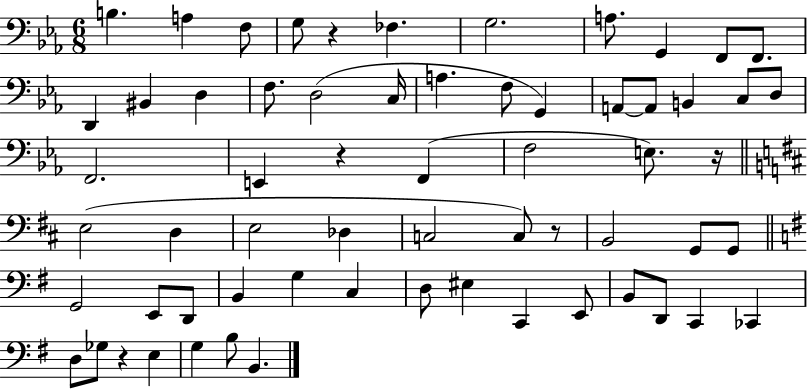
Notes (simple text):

B3/q. A3/q F3/e G3/e R/q Fb3/q. G3/h. A3/e. G2/q F2/e F2/e. D2/q B#2/q D3/q F3/e. D3/h C3/s A3/q. F3/e G2/q A2/e A2/e B2/q C3/e D3/e F2/h. E2/q R/q F2/q F3/h E3/e. R/s E3/h D3/q E3/h Db3/q C3/h C3/e R/e B2/h G2/e G2/e G2/h E2/e D2/e B2/q G3/q C3/q D3/e E#3/q C2/q E2/e B2/e D2/e C2/q Cb2/q D3/e Gb3/e R/q E3/q G3/q B3/e B2/q.